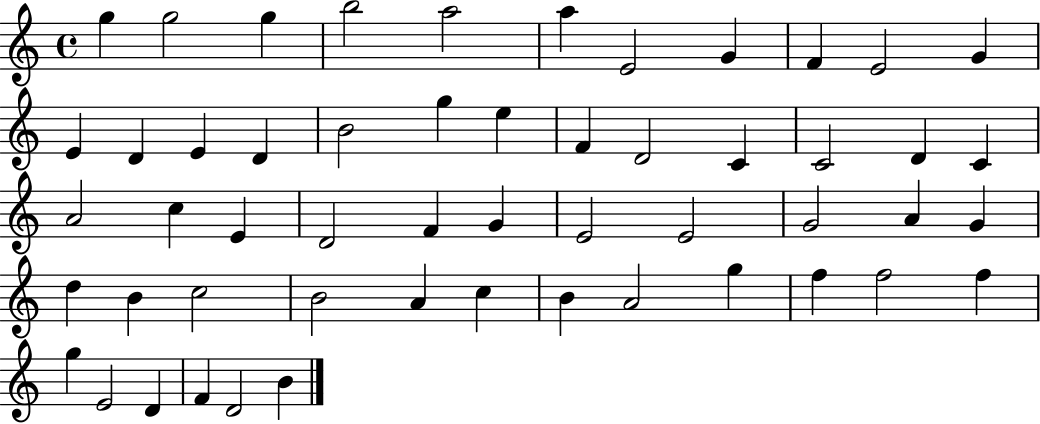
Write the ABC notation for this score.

X:1
T:
M:C
L:1/8
K:C
g2 g4 g2 | b4 a4 | a2 E4 G2 | F2 E4 G2 |
E2 D2 E2 D2 | B4 g2 e2 | F2 D4 C2 | C4 D2 C2 |
A4 c2 E2 | D4 F2 G2 | E4 E4 | G4 A2 G2 |
d2 B2 c4 | B4 A2 c2 | B2 A4 g2 | f2 f4 f2 |
g2 E4 D2 | F2 D4 B2 |]